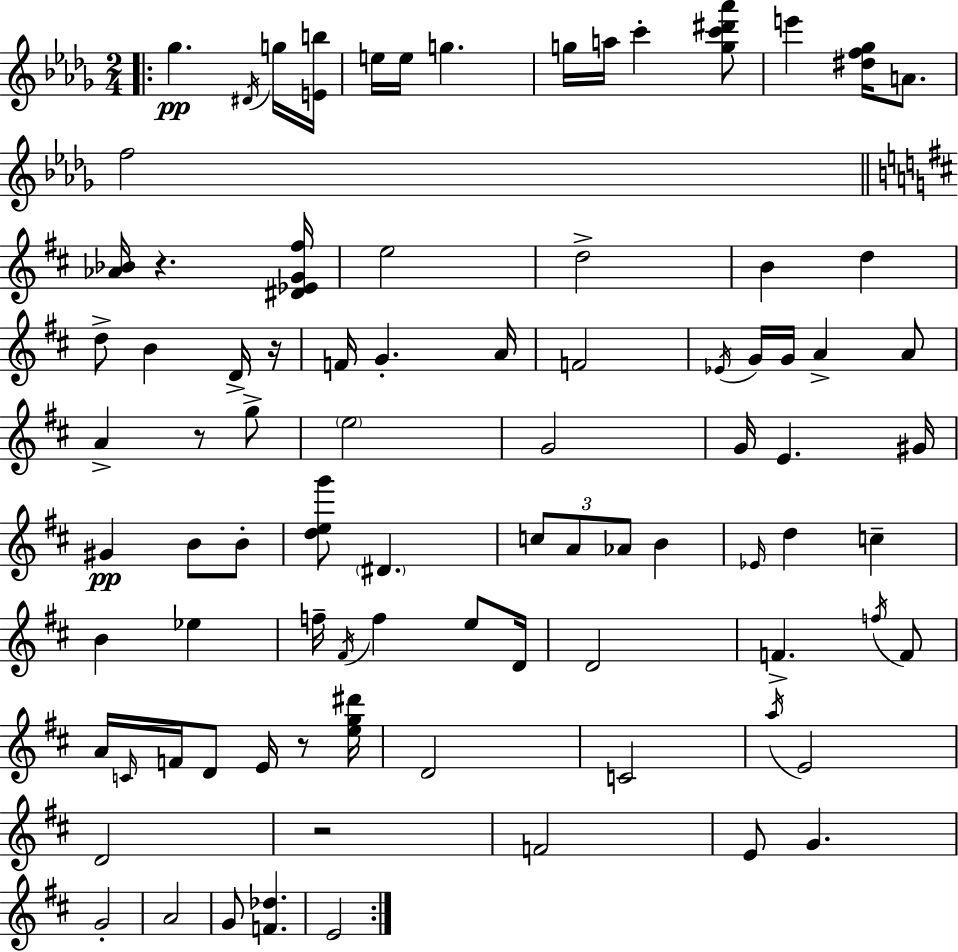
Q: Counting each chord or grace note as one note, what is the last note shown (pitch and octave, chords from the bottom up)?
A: E4